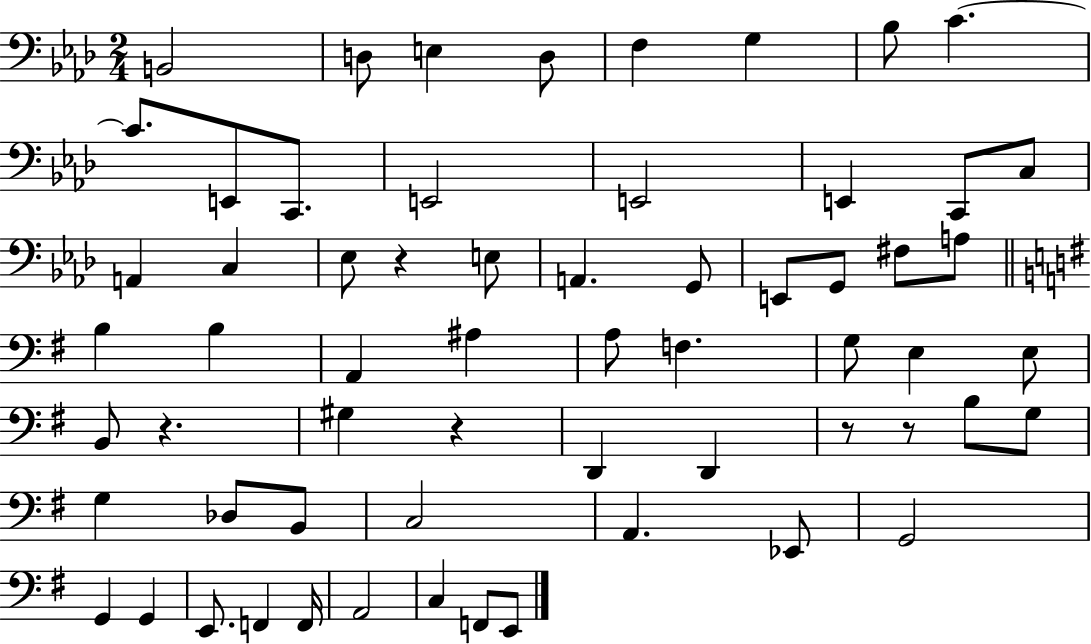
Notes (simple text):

B2/h D3/e E3/q D3/e F3/q G3/q Bb3/e C4/q. C4/e. E2/e C2/e. E2/h E2/h E2/q C2/e C3/e A2/q C3/q Eb3/e R/q E3/e A2/q. G2/e E2/e G2/e F#3/e A3/e B3/q B3/q A2/q A#3/q A3/e F3/q. G3/e E3/q E3/e B2/e R/q. G#3/q R/q D2/q D2/q R/e R/e B3/e G3/e G3/q Db3/e B2/e C3/h A2/q. Eb2/e G2/h G2/q G2/q E2/e. F2/q F2/s A2/h C3/q F2/e E2/e